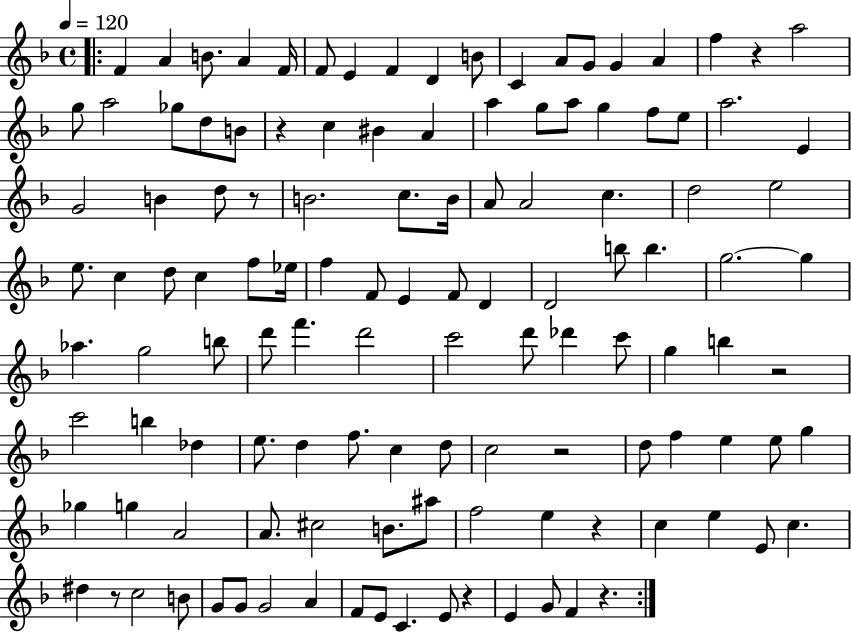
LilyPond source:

{
  \clef treble
  \time 4/4
  \defaultTimeSignature
  \key f \major
  \tempo 4 = 120
  \repeat volta 2 { \bar ".|:" f'4 a'4 b'8. a'4 f'16 | f'8 e'4 f'4 d'4 b'8 | c'4 a'8 g'8 g'4 a'4 | f''4 r4 a''2 | \break g''8 a''2 ges''8 d''8 b'8 | r4 c''4 bis'4 a'4 | a''4 g''8 a''8 g''4 f''8 e''8 | a''2. e'4 | \break g'2 b'4 d''8 r8 | b'2. c''8. b'16 | a'8 a'2 c''4. | d''2 e''2 | \break e''8. c''4 d''8 c''4 f''8 ees''16 | f''4 f'8 e'4 f'8 d'4 | d'2 b''8 b''4. | g''2.~ g''4 | \break aes''4. g''2 b''8 | d'''8 f'''4. d'''2 | c'''2 d'''8 des'''4 c'''8 | g''4 b''4 r2 | \break c'''2 b''4 des''4 | e''8. d''4 f''8. c''4 d''8 | c''2 r2 | d''8 f''4 e''4 e''8 g''4 | \break ges''4 g''4 a'2 | a'8. cis''2 b'8. ais''8 | f''2 e''4 r4 | c''4 e''4 e'8 c''4. | \break dis''4 r8 c''2 b'8 | g'8 g'8 g'2 a'4 | f'8 e'8 c'4. e'8 r4 | e'4 g'8 f'4 r4. | \break }
}